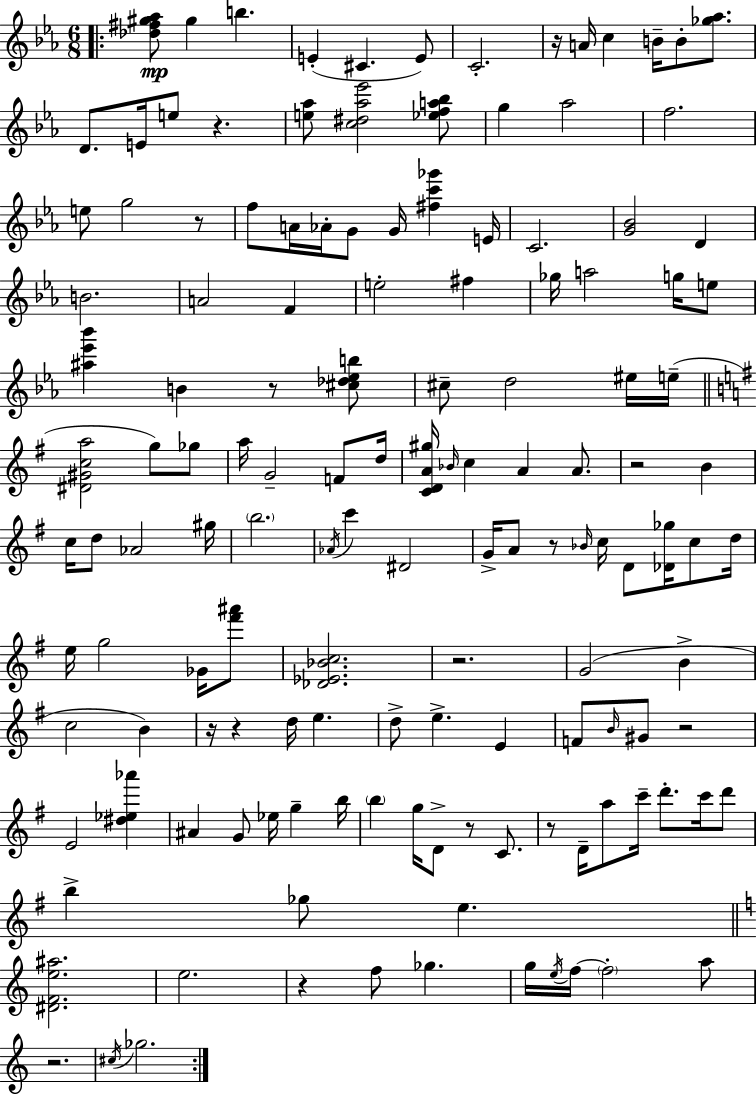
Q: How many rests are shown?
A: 14